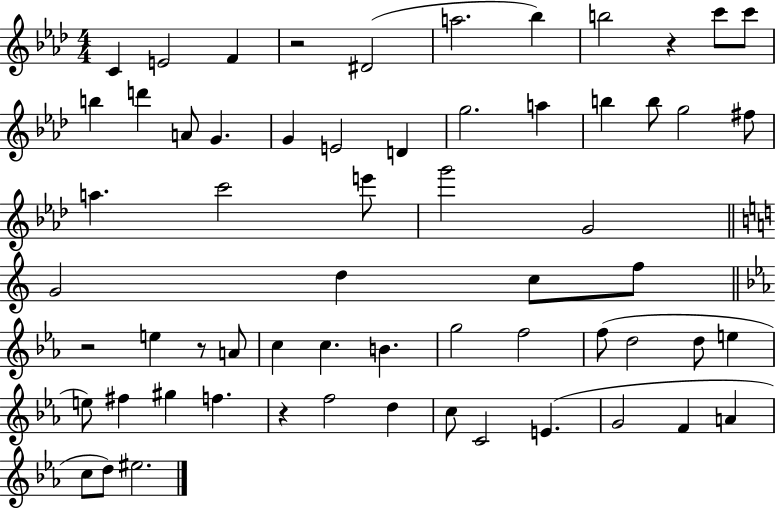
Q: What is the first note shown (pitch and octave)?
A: C4